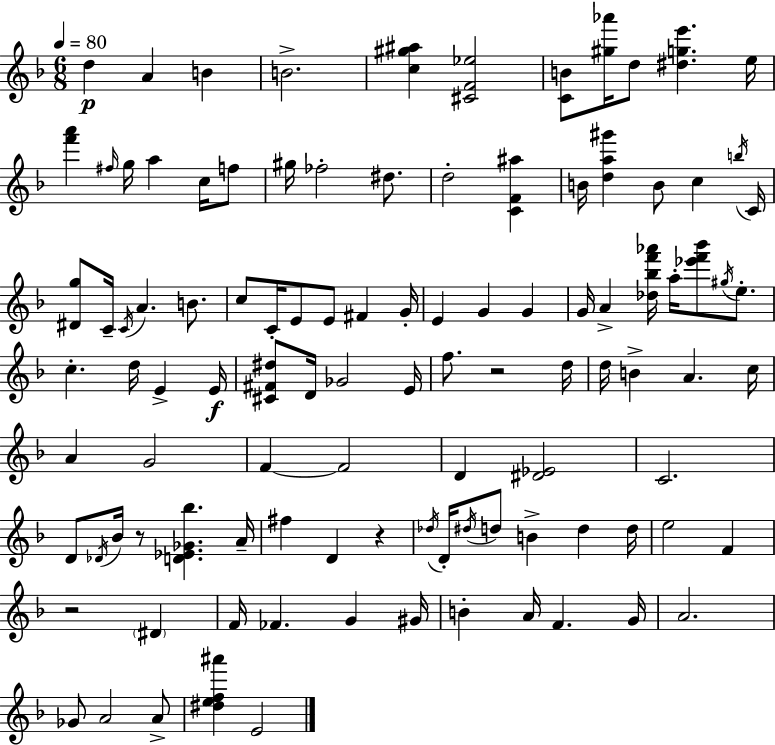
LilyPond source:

{
  \clef treble
  \numericTimeSignature
  \time 6/8
  \key f \major
  \tempo 4 = 80
  d''4\p a'4 b'4 | b'2.-> | <c'' gis'' ais''>4 <cis' f' ees''>2 | <c' b'>8 <gis'' aes'''>16 d''8 <dis'' g'' e'''>4. e''16 | \break <f''' a'''>4 \grace { fis''16 } g''16 a''4 c''16 f''8 | gis''16 fes''2-. dis''8. | d''2-. <c' f' ais''>4 | b'16 <d'' a'' gis'''>4 b'8 c''4 \acciaccatura { b''16 } c'16 | \break <dis' g''>8 c'16-- \acciaccatura { c'16 } a'4. b'8. | c''8 c'16-. e'8 e'8 fis'4 g'16-. | e'4 g'4 g'4 | g'16 a'4-> <des'' bes'' f''' aes'''>16 a''16-. <ees''' f''' bes'''>8 \acciaccatura { gis''16 } e''8.-. | \break c''4.-. d''16 e'4-> e'16\f | <cis' fis' dis''>8 d'16 ges'2 e'16 | f''8. r2 d''16 | d''16 b'4-> a'4. c''16 | \break a'4 g'2 | f'4~ f'2 | d'4 <dis' ees'>2 | c'2. | \break d'8 \acciaccatura { des'16 } bes'16 r8 <d' ees' ges' bes''>4. a'16-- | fis''4 d'4 r4 | \acciaccatura { des''16 } d'16-. \acciaccatura { dis''16 } d''8 b'4-> d''4 d''16 | e''2 f'4 | \break r2 \parenthesize dis'4 | f'16 fes'4. g'4 gis'16 | b'4-. a'16 f'4. g'16 | a'2. | \break ges'8 a'2 a'8-> | <dis'' e'' f'' ais'''>4 e'2 | \bar "|."
}